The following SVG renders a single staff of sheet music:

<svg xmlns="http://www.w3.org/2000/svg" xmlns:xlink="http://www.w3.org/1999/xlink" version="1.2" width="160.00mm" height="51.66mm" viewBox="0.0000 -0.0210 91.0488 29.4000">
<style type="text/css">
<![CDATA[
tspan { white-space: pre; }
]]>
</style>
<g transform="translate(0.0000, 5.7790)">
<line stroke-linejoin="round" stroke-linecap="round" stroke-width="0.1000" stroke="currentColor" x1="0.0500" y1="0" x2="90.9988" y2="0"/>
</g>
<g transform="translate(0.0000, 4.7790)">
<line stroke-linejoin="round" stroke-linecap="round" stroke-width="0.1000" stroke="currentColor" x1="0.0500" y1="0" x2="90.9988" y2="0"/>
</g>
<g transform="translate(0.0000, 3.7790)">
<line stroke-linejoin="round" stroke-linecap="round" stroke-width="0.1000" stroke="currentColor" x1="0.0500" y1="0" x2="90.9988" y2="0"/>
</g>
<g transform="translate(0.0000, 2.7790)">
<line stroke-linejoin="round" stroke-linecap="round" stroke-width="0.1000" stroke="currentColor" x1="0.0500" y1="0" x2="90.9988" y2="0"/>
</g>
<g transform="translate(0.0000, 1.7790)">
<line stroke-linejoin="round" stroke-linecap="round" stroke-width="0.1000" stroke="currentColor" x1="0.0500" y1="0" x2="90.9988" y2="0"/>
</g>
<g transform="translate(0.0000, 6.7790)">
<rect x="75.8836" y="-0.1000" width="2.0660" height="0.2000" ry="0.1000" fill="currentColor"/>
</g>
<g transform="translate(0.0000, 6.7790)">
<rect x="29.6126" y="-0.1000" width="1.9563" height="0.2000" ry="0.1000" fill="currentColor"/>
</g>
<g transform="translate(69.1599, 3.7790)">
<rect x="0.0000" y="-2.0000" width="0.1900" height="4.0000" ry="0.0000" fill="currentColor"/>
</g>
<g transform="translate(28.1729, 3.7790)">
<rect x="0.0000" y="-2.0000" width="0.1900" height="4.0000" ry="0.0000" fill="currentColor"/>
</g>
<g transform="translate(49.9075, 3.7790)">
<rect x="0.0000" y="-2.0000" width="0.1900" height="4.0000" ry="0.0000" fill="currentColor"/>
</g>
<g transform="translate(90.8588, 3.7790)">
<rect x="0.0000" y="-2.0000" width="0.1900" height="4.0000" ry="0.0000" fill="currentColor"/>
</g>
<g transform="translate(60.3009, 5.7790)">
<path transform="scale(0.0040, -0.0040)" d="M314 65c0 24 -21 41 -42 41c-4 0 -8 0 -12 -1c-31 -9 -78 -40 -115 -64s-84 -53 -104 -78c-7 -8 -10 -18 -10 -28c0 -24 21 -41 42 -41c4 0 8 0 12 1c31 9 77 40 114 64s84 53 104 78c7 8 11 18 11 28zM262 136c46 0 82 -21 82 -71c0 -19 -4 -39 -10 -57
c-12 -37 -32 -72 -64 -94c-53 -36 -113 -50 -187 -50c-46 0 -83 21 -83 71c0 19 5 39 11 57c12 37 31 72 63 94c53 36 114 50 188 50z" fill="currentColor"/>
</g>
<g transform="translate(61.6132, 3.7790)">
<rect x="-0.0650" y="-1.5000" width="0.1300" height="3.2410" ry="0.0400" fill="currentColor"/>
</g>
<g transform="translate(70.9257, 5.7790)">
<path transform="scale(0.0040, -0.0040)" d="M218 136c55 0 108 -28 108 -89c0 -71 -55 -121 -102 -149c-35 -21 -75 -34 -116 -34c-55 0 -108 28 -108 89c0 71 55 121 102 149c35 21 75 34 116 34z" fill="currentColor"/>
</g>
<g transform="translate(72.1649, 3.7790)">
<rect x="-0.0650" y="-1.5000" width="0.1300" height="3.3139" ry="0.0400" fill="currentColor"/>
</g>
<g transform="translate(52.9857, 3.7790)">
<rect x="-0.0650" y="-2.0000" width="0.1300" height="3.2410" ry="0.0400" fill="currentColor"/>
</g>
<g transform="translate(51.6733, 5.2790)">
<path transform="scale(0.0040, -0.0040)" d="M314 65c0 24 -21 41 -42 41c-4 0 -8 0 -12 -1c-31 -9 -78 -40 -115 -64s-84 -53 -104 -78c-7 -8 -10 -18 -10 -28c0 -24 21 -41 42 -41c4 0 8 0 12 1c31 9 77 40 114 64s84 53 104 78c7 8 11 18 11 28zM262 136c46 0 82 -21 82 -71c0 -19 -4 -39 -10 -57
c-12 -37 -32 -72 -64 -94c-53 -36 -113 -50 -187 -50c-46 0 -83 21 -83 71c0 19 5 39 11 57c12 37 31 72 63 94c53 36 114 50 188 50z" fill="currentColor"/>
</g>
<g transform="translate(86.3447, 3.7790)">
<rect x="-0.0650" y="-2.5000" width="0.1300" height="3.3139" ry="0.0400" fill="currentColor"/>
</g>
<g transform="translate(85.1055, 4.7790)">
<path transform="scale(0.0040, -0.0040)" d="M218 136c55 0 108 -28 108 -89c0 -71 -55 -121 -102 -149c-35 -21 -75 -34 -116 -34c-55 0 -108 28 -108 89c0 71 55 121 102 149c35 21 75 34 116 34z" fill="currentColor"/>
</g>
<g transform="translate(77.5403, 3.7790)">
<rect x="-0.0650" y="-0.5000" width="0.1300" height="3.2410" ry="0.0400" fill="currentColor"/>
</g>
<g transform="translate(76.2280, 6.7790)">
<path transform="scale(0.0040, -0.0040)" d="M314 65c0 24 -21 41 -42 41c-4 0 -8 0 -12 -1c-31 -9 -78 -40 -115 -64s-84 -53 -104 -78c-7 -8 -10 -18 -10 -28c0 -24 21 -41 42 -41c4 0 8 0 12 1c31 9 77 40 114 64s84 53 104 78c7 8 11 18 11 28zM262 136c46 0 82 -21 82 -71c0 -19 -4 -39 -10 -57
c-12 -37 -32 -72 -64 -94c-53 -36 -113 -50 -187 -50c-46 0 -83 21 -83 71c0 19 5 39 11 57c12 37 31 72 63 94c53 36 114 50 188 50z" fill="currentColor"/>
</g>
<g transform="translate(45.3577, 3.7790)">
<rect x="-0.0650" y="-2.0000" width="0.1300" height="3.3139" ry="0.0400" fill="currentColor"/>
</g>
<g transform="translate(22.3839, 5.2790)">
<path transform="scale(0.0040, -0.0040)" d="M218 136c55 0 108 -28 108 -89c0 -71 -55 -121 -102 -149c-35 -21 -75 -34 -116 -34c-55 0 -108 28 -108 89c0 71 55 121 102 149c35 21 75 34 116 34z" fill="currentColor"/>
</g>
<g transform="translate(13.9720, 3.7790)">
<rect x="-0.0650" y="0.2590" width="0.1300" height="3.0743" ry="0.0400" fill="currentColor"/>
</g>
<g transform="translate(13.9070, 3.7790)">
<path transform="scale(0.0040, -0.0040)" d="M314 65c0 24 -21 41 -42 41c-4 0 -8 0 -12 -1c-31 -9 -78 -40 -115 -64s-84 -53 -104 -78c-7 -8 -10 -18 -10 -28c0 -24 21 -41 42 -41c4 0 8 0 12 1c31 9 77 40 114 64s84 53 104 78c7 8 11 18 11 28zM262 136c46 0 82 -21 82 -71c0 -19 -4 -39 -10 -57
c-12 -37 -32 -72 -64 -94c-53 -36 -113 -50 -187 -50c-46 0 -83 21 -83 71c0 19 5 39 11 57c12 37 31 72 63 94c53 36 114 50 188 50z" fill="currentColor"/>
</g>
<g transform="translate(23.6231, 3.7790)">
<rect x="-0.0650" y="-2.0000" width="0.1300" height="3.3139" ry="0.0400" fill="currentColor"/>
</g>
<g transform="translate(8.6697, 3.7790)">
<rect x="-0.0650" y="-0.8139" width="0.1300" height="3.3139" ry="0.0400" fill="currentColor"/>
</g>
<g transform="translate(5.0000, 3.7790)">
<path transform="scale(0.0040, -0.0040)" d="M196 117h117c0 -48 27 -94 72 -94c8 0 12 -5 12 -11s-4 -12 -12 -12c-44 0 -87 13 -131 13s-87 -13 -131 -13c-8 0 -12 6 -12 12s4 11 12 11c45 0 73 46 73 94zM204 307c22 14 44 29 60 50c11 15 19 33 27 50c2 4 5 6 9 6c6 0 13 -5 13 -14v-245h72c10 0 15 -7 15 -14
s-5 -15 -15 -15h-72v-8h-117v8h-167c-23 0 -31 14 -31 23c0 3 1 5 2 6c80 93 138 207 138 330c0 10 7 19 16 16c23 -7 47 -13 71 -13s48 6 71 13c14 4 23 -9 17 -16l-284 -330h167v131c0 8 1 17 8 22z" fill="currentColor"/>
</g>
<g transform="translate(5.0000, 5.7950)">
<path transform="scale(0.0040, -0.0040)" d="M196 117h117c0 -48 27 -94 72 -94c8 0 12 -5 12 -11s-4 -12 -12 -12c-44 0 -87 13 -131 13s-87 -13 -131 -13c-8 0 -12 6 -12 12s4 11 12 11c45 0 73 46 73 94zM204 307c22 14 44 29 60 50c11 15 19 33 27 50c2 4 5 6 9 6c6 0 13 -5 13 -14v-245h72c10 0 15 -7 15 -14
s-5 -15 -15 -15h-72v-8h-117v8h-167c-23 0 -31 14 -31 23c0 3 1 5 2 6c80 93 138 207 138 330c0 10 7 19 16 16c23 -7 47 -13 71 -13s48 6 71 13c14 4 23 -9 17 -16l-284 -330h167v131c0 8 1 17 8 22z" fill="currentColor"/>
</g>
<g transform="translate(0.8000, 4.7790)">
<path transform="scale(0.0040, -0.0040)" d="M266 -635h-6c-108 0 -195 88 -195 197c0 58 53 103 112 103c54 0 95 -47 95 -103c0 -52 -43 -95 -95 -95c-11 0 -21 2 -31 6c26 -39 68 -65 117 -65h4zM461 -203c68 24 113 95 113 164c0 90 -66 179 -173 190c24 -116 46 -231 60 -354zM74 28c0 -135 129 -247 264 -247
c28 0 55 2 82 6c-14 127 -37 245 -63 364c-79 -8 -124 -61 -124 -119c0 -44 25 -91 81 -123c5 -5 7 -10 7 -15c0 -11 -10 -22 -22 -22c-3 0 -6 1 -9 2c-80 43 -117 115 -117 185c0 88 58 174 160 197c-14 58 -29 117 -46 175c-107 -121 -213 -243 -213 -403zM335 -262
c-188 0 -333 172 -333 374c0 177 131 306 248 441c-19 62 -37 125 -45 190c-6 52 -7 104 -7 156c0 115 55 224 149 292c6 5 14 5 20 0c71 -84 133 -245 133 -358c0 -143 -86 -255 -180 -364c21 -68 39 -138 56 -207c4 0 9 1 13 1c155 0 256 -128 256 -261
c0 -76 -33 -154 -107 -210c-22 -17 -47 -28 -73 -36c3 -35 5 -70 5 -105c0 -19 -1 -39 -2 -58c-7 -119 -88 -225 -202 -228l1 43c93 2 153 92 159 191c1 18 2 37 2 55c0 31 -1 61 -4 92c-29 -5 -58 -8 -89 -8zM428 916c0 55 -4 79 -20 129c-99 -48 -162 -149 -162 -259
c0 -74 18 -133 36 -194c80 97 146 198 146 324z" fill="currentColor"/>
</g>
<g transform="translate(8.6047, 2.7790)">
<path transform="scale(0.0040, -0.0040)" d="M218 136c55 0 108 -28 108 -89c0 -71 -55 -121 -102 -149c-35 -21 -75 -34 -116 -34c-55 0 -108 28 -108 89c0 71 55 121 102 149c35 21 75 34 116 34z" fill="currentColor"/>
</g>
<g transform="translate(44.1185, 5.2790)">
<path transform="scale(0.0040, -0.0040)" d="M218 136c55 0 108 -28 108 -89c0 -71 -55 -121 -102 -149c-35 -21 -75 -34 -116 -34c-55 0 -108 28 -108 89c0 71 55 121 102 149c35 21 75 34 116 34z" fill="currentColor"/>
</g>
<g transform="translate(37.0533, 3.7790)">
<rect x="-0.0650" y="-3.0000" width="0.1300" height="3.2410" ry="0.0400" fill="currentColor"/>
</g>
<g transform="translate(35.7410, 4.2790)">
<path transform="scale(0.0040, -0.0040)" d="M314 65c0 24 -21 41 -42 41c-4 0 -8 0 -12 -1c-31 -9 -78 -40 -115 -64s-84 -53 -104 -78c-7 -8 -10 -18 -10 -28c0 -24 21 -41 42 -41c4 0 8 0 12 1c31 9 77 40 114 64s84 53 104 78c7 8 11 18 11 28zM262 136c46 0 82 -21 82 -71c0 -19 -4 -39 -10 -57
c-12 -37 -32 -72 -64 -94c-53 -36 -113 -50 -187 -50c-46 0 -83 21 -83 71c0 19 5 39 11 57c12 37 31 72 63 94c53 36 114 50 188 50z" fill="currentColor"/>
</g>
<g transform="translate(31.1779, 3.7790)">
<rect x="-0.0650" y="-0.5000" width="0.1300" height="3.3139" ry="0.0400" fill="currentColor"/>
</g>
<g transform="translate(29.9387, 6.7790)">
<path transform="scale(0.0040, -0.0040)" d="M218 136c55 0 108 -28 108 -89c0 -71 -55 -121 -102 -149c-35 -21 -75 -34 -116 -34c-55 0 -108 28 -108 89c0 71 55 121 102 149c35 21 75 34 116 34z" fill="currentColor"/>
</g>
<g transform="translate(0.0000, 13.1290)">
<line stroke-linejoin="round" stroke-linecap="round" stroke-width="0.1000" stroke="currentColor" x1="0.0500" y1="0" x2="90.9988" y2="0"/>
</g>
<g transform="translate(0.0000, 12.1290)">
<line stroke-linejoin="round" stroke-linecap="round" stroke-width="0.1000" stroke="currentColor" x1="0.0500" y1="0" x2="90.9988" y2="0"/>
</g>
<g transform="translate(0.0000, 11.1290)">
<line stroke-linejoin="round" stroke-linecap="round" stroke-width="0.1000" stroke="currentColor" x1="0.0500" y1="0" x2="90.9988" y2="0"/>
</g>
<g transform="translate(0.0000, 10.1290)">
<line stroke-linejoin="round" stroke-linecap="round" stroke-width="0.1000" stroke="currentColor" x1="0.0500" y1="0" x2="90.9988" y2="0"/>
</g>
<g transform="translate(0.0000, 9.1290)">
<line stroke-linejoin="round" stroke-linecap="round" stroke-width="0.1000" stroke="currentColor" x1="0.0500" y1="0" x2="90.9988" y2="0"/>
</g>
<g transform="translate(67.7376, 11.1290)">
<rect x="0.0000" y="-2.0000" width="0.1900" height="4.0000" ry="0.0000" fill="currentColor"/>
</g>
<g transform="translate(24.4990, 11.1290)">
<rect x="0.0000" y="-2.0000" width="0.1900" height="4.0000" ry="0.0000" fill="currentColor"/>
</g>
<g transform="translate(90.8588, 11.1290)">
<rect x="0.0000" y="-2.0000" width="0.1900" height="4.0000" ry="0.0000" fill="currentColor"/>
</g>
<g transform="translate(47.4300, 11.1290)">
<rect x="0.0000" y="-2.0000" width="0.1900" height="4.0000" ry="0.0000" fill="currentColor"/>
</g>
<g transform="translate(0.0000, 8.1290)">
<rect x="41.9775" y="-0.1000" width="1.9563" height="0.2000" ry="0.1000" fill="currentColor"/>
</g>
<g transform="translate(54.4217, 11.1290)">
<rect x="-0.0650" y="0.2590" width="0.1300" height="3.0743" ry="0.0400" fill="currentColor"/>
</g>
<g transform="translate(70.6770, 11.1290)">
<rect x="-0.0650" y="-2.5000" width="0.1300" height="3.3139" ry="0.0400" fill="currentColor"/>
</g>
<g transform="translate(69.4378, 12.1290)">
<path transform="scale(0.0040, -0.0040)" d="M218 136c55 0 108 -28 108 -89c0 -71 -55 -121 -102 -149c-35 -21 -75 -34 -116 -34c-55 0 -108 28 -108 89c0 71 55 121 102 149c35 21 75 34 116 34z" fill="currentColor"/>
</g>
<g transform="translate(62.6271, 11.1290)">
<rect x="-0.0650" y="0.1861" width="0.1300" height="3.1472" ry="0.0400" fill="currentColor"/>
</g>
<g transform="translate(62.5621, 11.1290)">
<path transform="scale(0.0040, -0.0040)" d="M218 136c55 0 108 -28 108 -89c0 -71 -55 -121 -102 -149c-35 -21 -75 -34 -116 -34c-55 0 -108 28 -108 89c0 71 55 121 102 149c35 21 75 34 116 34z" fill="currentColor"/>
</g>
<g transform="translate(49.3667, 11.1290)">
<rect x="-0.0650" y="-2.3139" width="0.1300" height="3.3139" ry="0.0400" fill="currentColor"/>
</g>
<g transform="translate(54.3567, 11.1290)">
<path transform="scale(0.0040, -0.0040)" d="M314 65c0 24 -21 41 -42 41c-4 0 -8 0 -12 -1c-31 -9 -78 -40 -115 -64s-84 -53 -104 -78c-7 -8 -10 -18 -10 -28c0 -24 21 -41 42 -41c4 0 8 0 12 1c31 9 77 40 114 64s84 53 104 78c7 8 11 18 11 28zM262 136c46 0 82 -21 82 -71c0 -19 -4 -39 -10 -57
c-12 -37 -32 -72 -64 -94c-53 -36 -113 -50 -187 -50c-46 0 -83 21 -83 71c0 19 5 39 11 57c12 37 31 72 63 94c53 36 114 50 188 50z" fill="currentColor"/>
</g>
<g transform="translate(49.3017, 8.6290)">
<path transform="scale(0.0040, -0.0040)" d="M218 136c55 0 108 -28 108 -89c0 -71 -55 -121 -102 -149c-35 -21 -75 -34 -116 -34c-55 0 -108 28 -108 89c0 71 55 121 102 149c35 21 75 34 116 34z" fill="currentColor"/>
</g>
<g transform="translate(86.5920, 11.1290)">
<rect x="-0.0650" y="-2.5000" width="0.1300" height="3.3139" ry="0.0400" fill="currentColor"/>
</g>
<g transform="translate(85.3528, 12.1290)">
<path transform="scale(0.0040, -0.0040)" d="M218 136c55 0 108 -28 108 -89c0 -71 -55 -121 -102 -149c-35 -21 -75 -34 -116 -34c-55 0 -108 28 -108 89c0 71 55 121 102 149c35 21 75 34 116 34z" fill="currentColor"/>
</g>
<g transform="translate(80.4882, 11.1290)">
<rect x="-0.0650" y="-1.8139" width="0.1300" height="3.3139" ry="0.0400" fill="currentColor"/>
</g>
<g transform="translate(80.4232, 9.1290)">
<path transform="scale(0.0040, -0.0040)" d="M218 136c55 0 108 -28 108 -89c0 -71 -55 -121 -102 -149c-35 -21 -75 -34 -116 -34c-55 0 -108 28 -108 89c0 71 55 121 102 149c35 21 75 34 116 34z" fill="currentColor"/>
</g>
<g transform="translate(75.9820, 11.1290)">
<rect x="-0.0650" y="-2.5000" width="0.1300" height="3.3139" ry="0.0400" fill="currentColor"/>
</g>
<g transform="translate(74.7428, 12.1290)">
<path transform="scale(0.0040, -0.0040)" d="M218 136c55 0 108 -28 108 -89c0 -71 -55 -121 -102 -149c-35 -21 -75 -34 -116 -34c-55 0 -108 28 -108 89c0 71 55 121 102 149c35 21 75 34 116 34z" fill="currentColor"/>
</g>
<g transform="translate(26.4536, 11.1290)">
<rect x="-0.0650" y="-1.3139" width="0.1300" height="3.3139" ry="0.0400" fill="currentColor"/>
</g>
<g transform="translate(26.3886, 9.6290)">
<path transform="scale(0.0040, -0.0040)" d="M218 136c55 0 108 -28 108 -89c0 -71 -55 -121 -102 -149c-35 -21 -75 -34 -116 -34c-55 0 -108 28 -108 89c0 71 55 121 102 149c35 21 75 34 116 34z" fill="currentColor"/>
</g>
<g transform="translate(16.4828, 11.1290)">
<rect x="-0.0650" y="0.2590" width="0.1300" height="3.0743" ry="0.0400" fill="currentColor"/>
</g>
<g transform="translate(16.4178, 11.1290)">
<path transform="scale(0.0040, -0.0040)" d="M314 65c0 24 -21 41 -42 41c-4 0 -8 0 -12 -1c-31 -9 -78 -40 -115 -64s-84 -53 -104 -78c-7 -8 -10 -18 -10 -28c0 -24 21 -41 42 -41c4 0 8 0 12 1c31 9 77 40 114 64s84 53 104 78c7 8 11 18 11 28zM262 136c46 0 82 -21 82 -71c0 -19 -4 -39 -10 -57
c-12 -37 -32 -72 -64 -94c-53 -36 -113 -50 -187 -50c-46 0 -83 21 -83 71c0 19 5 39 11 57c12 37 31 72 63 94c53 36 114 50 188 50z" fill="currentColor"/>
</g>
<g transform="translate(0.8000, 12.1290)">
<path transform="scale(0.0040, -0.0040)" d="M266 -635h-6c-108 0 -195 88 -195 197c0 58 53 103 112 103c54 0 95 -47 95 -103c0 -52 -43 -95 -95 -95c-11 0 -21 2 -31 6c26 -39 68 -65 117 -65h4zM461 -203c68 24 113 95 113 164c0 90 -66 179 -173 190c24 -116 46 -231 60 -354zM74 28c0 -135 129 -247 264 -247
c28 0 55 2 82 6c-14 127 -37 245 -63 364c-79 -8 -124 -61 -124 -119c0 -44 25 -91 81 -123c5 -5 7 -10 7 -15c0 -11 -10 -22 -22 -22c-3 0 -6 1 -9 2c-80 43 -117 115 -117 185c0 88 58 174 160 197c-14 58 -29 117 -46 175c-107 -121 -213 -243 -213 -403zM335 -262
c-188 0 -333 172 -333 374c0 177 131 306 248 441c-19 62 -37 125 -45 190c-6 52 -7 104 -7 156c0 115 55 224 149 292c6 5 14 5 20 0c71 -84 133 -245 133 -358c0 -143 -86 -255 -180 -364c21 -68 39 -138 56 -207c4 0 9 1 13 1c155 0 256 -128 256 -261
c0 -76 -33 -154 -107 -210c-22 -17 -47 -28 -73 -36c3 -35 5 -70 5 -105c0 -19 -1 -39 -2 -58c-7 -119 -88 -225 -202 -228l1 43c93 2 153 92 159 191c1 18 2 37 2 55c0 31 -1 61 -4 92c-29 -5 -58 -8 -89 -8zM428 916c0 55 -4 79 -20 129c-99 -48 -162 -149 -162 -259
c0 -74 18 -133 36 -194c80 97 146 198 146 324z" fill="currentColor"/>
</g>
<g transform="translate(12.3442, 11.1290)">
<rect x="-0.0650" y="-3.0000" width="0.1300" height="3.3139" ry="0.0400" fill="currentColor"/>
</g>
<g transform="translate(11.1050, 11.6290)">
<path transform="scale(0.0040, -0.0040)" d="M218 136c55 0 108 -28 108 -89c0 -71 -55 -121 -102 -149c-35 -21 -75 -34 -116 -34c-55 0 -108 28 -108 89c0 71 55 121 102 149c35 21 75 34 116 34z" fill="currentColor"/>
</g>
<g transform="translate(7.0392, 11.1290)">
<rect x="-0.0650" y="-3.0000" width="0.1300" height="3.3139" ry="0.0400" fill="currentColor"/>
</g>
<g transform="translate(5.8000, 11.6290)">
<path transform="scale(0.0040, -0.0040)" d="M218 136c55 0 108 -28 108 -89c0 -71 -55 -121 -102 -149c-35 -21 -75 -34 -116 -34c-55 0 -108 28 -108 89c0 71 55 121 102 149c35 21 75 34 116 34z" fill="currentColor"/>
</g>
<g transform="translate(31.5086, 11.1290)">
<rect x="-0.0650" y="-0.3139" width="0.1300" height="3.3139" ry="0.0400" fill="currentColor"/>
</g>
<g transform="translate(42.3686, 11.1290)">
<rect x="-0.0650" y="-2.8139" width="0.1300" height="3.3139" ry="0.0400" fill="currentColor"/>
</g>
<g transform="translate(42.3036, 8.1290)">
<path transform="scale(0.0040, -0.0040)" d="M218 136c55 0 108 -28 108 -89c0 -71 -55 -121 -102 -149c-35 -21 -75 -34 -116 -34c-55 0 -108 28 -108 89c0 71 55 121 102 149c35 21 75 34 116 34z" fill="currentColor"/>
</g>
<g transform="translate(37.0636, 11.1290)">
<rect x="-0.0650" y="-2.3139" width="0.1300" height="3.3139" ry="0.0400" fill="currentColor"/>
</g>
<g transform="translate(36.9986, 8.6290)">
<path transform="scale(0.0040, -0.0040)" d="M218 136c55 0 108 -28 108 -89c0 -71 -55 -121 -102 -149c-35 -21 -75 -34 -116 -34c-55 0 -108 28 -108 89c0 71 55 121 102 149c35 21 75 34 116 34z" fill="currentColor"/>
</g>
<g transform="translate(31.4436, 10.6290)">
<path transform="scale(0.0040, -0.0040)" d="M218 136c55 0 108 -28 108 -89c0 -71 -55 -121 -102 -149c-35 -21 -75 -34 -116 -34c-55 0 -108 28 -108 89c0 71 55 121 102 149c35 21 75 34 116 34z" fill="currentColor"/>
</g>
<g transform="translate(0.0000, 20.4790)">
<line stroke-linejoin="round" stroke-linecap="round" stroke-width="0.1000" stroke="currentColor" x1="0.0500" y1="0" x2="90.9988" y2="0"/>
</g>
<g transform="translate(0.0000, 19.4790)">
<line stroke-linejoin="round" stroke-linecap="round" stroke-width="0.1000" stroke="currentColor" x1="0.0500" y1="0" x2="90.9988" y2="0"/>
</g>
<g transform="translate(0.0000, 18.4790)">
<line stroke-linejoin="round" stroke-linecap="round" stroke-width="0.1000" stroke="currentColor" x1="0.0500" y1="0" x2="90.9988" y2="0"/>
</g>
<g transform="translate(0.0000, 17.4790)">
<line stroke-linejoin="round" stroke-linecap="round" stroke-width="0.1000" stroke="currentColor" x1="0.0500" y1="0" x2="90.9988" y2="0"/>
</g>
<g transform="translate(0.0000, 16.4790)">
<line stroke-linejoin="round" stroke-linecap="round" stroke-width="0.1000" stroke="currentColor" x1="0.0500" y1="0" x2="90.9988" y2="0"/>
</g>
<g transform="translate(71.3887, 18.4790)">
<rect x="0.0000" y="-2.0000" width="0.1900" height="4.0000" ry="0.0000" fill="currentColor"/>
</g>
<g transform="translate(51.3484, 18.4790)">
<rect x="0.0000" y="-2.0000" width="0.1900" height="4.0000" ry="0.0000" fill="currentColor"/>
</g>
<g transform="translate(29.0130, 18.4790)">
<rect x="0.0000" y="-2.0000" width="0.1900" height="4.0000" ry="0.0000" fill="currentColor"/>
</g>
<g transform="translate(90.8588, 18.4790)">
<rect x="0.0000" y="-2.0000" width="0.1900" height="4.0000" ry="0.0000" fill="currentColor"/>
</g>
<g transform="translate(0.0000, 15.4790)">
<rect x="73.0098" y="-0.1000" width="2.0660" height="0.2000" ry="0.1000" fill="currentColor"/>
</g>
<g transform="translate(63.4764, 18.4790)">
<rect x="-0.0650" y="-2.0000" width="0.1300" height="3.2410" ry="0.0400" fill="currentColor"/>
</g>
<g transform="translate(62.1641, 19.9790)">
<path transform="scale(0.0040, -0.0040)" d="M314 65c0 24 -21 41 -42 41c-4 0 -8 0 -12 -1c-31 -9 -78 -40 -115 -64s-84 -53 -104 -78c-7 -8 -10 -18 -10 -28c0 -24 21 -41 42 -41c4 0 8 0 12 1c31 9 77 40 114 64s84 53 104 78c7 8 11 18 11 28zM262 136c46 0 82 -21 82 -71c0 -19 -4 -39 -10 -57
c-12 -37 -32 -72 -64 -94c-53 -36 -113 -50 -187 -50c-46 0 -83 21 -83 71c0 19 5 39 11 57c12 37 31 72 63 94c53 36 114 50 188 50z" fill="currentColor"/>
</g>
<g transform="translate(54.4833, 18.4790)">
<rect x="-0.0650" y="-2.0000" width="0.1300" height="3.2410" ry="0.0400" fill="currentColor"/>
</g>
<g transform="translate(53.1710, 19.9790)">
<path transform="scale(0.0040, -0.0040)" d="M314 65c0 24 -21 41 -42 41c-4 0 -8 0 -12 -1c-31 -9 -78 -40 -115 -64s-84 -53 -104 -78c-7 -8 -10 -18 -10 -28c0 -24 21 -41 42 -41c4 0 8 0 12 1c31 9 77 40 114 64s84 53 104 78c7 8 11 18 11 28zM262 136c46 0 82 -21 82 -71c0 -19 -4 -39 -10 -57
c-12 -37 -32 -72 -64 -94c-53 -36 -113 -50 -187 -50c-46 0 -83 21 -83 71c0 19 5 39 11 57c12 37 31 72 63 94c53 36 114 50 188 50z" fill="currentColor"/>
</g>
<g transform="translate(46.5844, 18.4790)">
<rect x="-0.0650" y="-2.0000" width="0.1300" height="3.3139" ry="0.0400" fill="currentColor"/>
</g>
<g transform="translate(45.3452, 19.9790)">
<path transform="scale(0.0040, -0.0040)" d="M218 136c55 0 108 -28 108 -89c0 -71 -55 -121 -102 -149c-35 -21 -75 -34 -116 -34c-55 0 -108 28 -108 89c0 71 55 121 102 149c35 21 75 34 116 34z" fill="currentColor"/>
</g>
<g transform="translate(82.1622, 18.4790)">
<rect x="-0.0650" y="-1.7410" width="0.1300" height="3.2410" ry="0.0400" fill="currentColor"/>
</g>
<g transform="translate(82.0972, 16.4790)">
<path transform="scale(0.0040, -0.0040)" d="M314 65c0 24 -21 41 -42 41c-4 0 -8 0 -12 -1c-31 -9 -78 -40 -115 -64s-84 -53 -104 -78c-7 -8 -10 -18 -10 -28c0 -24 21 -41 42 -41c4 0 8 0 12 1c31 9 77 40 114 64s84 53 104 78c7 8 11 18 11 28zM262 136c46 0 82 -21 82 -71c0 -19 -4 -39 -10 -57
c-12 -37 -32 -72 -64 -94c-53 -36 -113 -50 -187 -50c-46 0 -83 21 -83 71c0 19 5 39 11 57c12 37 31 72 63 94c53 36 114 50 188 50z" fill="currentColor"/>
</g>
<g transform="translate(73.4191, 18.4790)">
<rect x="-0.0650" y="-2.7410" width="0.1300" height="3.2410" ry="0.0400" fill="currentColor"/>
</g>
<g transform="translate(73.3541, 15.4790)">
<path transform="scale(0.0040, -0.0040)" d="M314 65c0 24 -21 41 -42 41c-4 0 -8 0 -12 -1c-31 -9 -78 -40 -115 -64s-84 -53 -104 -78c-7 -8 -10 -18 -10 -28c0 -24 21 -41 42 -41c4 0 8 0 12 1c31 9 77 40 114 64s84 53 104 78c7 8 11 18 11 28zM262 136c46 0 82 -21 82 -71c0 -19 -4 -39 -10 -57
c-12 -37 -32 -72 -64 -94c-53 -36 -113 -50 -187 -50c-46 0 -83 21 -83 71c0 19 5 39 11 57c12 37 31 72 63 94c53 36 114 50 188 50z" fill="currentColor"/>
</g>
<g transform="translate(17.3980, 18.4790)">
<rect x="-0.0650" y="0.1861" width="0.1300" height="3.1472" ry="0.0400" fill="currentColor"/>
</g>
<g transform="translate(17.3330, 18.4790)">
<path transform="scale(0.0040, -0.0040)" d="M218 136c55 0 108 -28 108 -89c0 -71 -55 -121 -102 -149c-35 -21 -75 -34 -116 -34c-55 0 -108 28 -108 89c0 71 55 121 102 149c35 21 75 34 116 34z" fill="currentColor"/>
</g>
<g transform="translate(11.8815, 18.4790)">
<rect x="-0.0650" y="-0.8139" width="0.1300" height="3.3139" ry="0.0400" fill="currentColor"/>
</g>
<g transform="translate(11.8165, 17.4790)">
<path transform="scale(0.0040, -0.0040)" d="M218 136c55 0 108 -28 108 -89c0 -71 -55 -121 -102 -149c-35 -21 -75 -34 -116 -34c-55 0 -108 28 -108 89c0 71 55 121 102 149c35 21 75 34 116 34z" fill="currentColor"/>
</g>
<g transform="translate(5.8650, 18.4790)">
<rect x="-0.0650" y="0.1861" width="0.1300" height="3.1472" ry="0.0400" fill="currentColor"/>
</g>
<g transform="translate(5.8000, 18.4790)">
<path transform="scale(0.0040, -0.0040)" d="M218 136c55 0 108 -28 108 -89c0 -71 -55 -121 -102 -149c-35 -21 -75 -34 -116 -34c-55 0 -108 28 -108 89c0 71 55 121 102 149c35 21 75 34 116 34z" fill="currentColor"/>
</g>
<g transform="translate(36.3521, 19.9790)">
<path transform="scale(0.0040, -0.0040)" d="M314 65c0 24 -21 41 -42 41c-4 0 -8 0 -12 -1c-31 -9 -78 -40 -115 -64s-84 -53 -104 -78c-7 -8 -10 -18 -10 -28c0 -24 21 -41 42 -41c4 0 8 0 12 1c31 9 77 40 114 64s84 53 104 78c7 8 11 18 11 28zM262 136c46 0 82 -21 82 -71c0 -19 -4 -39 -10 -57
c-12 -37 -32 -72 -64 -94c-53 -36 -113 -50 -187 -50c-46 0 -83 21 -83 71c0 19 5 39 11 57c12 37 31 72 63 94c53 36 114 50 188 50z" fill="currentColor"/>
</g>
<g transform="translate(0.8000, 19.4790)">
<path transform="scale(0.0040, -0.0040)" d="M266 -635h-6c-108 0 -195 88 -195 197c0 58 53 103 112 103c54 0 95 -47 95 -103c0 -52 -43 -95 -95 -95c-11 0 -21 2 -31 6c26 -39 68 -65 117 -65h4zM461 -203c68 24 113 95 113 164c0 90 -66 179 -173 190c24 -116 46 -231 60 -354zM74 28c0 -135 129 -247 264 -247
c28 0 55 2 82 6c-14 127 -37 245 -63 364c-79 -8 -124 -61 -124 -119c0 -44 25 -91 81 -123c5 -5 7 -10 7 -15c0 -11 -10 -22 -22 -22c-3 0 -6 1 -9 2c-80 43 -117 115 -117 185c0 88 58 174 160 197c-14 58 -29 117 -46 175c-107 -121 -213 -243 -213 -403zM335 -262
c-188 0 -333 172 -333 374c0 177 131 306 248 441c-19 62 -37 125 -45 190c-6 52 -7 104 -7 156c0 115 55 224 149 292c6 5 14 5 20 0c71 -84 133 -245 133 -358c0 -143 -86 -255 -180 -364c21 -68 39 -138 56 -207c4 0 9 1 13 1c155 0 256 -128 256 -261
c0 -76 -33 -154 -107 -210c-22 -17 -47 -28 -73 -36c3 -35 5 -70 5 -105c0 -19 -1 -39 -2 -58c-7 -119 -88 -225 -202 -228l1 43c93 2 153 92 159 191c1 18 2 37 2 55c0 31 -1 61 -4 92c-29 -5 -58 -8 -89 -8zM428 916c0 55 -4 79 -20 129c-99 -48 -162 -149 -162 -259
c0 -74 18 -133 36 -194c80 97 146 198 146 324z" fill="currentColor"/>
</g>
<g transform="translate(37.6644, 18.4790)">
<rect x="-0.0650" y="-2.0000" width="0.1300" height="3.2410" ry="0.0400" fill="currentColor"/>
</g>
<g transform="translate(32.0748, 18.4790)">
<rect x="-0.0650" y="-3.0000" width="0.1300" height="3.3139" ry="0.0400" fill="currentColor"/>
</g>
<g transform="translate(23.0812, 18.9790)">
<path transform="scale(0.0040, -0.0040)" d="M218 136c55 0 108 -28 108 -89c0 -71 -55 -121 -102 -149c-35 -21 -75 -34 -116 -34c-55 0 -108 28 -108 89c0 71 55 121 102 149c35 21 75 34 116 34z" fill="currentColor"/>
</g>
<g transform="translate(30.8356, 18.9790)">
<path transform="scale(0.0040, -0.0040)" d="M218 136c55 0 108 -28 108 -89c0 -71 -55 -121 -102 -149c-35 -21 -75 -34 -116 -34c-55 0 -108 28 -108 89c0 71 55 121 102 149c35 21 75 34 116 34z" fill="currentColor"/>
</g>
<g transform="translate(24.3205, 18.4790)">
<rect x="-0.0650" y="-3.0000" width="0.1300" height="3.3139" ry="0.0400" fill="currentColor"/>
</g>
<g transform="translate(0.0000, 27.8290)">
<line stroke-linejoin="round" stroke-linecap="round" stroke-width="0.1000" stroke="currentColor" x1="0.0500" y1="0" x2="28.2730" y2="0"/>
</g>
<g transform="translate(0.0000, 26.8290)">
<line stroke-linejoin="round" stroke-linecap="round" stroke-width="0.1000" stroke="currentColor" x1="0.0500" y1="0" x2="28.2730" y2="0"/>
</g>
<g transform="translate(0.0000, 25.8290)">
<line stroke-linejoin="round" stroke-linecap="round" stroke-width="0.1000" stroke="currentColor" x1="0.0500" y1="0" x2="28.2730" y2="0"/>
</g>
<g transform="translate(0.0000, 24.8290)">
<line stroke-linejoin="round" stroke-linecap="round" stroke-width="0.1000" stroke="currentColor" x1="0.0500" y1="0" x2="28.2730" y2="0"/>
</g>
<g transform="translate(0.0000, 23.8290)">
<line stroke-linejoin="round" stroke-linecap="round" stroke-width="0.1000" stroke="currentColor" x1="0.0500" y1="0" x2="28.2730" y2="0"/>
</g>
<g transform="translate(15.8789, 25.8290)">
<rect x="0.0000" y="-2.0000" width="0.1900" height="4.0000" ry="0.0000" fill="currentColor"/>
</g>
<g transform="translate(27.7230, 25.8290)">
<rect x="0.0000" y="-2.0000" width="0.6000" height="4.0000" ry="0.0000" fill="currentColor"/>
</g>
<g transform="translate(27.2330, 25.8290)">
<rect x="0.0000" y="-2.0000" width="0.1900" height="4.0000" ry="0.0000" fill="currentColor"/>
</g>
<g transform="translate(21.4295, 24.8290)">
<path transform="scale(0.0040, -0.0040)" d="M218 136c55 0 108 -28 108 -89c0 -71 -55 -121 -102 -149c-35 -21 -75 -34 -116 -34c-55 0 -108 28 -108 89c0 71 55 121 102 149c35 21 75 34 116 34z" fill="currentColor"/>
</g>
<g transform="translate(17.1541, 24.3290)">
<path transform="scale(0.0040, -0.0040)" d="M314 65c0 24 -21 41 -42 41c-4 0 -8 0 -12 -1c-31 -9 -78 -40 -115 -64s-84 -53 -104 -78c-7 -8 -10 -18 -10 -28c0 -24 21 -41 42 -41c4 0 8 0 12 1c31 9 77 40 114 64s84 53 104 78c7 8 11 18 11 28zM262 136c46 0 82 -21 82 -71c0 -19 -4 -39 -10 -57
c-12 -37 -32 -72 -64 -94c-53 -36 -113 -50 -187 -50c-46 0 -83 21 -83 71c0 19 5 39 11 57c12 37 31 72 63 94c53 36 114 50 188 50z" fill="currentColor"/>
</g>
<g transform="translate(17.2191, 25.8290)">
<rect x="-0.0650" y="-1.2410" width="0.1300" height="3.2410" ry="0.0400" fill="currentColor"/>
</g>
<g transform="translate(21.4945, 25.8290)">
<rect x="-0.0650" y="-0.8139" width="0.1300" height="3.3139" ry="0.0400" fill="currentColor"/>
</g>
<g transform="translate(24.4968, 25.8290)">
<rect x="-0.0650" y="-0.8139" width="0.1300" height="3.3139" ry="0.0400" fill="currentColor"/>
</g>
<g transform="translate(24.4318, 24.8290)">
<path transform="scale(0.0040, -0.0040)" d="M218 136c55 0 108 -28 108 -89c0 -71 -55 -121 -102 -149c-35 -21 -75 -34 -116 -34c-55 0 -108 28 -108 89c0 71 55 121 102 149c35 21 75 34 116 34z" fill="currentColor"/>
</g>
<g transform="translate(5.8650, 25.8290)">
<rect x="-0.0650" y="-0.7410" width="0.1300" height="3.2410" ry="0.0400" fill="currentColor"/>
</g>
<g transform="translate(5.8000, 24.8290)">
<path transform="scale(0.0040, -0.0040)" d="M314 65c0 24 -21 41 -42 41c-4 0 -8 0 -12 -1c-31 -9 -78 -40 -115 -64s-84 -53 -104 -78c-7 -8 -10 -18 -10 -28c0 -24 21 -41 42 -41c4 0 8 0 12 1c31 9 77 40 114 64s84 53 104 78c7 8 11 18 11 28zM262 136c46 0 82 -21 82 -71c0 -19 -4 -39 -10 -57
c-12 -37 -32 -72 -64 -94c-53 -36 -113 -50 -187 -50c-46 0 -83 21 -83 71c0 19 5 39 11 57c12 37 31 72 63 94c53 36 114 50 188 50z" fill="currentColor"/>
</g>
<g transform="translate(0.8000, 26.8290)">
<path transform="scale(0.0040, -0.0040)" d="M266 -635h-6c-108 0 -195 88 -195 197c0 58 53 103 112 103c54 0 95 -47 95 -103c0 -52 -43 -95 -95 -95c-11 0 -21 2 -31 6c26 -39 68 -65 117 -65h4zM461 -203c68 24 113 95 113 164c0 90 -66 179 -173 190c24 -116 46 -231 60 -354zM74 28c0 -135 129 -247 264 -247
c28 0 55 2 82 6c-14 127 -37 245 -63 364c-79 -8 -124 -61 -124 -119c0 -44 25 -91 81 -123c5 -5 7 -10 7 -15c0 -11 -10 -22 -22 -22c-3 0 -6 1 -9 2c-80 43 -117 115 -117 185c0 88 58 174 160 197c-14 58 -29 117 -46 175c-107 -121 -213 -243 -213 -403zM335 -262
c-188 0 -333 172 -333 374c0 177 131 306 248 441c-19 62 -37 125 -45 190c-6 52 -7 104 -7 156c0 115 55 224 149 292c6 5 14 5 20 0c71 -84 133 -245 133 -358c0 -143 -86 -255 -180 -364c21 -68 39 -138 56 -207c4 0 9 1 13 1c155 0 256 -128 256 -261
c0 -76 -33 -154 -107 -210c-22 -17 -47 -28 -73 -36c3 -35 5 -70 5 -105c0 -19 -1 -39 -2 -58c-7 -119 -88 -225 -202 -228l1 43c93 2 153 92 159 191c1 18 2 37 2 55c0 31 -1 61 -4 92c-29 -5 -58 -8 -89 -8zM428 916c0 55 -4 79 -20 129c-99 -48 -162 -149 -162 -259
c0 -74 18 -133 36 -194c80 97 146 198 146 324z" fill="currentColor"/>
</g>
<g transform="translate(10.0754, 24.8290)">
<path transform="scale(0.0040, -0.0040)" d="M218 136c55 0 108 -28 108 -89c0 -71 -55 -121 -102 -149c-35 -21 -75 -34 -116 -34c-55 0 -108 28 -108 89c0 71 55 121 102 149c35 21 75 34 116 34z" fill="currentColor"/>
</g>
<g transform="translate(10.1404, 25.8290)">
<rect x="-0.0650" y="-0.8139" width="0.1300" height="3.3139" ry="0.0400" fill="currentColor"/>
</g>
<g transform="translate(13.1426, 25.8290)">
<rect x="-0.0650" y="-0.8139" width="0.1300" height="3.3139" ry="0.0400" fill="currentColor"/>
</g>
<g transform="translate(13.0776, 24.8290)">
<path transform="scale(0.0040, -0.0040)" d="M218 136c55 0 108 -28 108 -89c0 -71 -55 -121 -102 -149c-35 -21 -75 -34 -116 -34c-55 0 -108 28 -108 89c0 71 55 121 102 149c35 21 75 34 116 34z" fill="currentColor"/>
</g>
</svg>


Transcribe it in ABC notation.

X:1
T:
M:4/4
L:1/8
K:C
d2 B4 F2 | C2 A4 F2 | F4 E4 | E2 C4 G2 |
A2 A2 B4 | e2 c2 g2 a2 | g2 B4 B2 | G2 G2 f2 G2 |
B2 d2 B2 A2 | A2 F4 F2 | F4 F4 | a4 f4 |
d4 d2 d2 | e4 d2 d2 |]